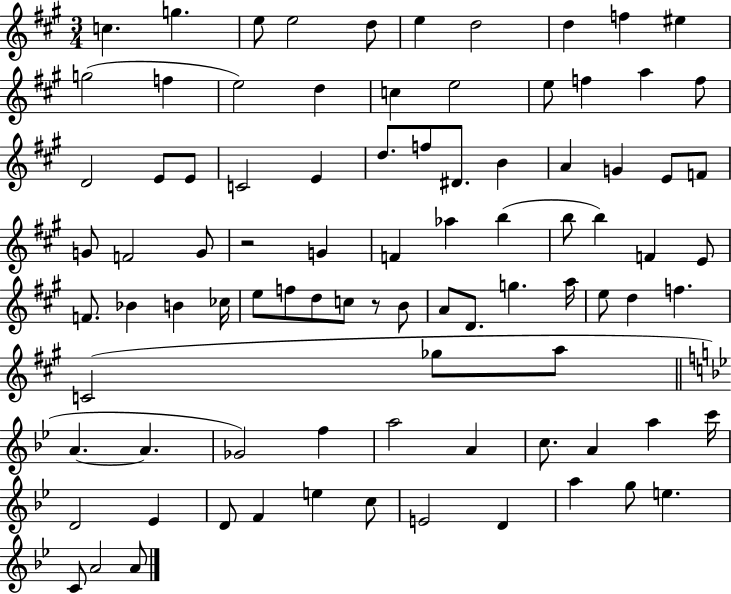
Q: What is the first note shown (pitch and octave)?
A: C5